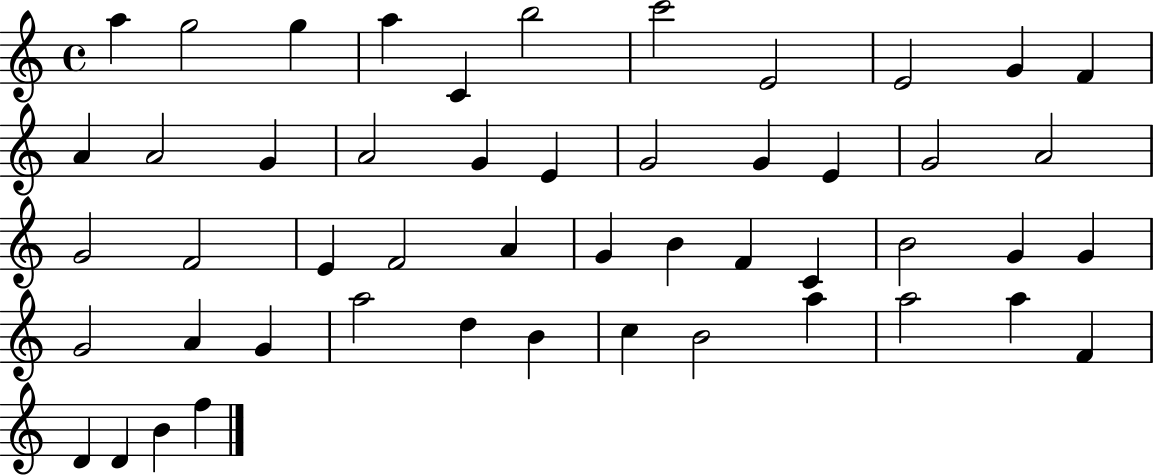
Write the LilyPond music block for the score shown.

{
  \clef treble
  \time 4/4
  \defaultTimeSignature
  \key c \major
  a''4 g''2 g''4 | a''4 c'4 b''2 | c'''2 e'2 | e'2 g'4 f'4 | \break a'4 a'2 g'4 | a'2 g'4 e'4 | g'2 g'4 e'4 | g'2 a'2 | \break g'2 f'2 | e'4 f'2 a'4 | g'4 b'4 f'4 c'4 | b'2 g'4 g'4 | \break g'2 a'4 g'4 | a''2 d''4 b'4 | c''4 b'2 a''4 | a''2 a''4 f'4 | \break d'4 d'4 b'4 f''4 | \bar "|."
}